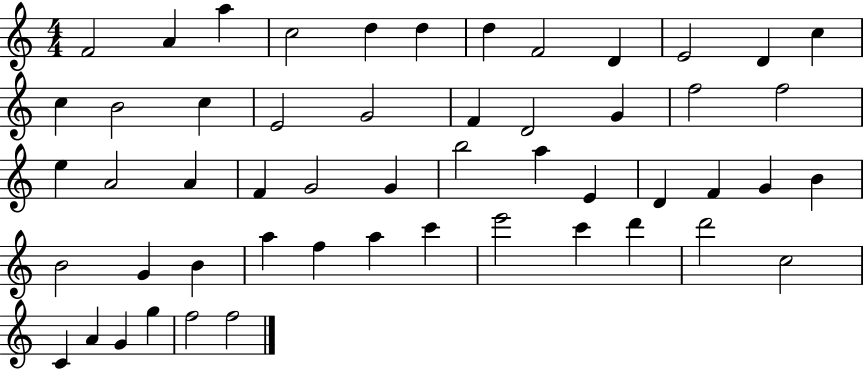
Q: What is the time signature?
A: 4/4